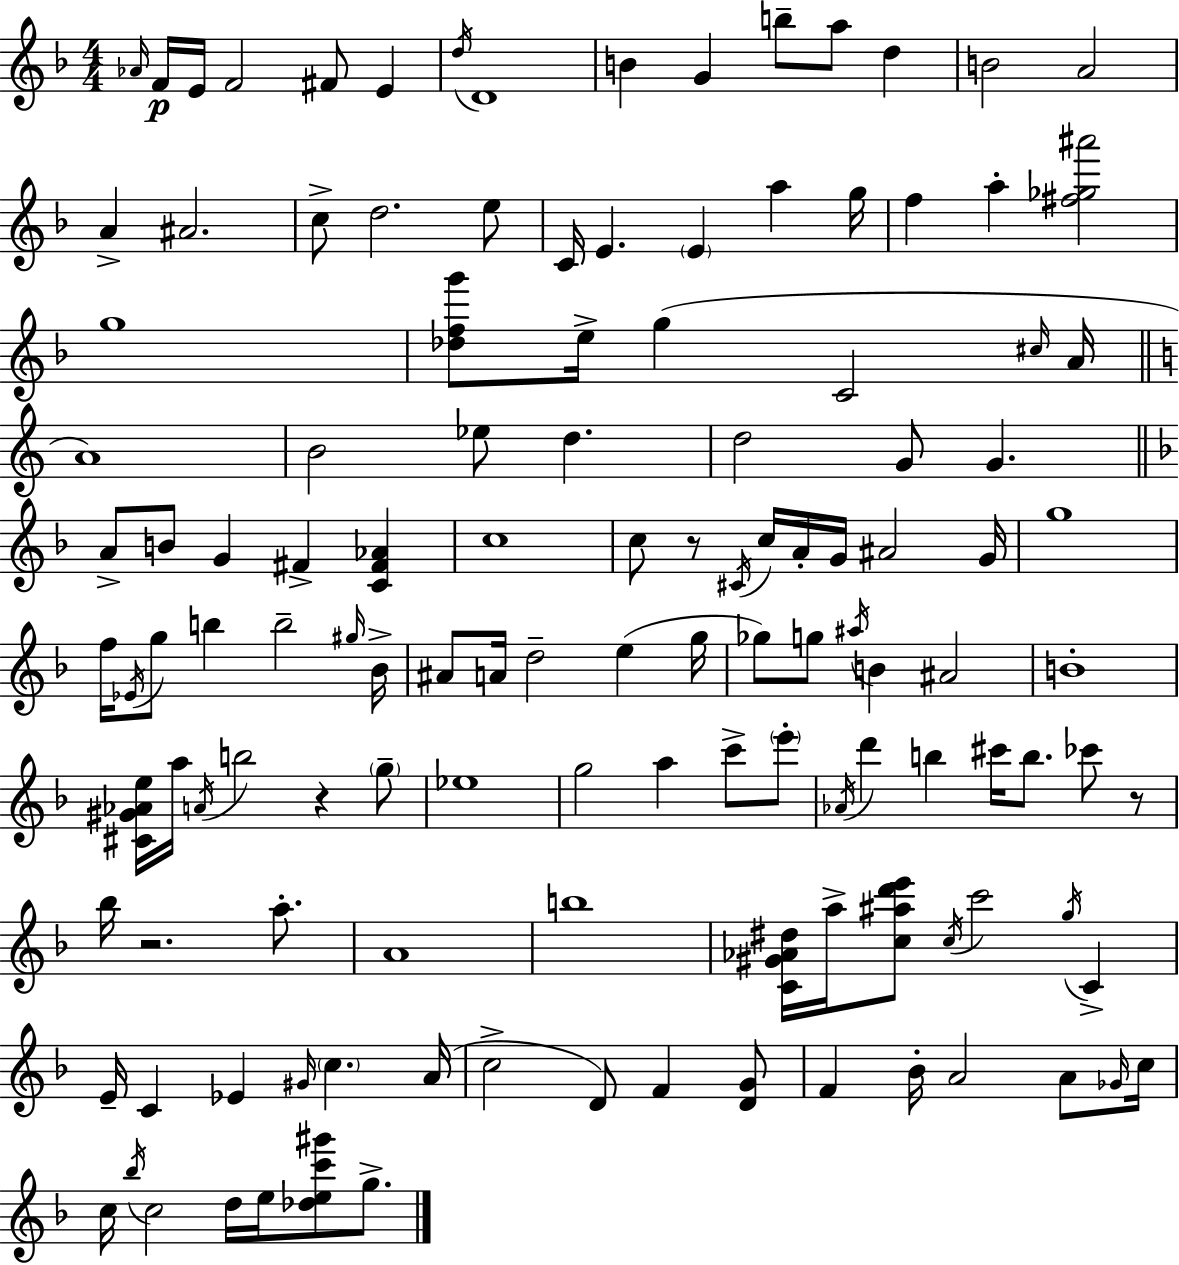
{
  \clef treble
  \numericTimeSignature
  \time 4/4
  \key d \minor
  \grace { aes'16 }\p f'16 e'16 f'2 fis'8 e'4 | \acciaccatura { d''16 } d'1 | b'4 g'4 b''8-- a''8 d''4 | b'2 a'2 | \break a'4-> ais'2. | c''8-> d''2. e''8 | c'16 e'4. \parenthesize e'4 a''4 g''16 | f''4 a''4-. <fis'' ges'' ais'''>2 | \break g''1 | <des'' f'' g'''>8 e''16-> g''4( c'2 \grace { cis''16 } a'16 | \bar "||" \break \key c \major a'1) | b'2 ees''8 d''4. | d''2 g'8 g'4. | \bar "||" \break \key f \major a'8-> b'8 g'4 fis'4-> <c' fis' aes'>4 | c''1 | c''8 r8 \acciaccatura { cis'16 } c''16 a'16-. g'16 ais'2 g'16 | g''1 | \break f''16 \acciaccatura { ees'16 } g''8 b''4 b''2-- \grace { gis''16 } bes'16-> | ais'8 a'16 d''2-- e''4( g''16 | ges''8) g''8 \acciaccatura { ais''16 } b'4 ais'2 | b'1-. | \break <cis' gis' aes' e''>16 a''16 \acciaccatura { a'16 } b''2 r4 \parenthesize g''8-- | ees''1 | g''2 a''4 c'''8-> \parenthesize e'''8-. | \acciaccatura { aes'16 } d'''4 b''4 cis'''16 b''8. ces'''8 r8 | \break bes''16 r2. a''8.-. | a'1 | b''1 | <c' gis' aes' dis''>16 a''16-> <c'' ais'' d''' e'''>8 \acciaccatura { c''16 } c'''2 \acciaccatura { g''16 } c'4-> | \break e'16-- c'4 ees'4 \grace { gis'16 } \parenthesize c''4. a'16( | c''2-> d'8) f'4 <d' g'>8 | f'4 bes'16-. a'2 a'8 \grace { ges'16 } c''16 | c''16 \acciaccatura { bes''16 } c''2 d''16 e''16 <des'' e'' c''' gis'''>8 g''8.-> | \break \bar "|."
}